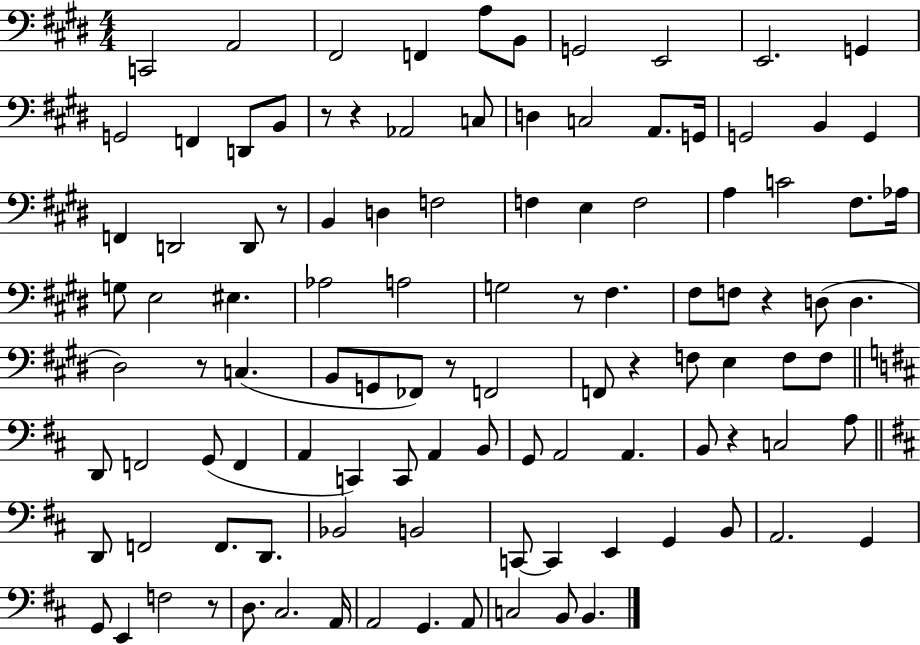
C2/h A2/h F#2/h F2/q A3/e B2/e G2/h E2/h E2/h. G2/q G2/h F2/q D2/e B2/e R/e R/q Ab2/h C3/e D3/q C3/h A2/e. G2/s G2/h B2/q G2/q F2/q D2/h D2/e R/e B2/q D3/q F3/h F3/q E3/q F3/h A3/q C4/h F#3/e. Ab3/s G3/e E3/h E#3/q. Ab3/h A3/h G3/h R/e F#3/q. F#3/e F3/e R/q D3/e D3/q. D#3/h R/e C3/q. B2/e G2/e Fb2/e R/e F2/h F2/e R/q F3/e E3/q F3/e F3/e D2/e F2/h G2/e F2/q A2/q C2/q C2/e A2/q B2/e G2/e A2/h A2/q. B2/e R/q C3/h A3/e D2/e F2/h F2/e. D2/e. Bb2/h B2/h C2/e C2/q E2/q G2/q B2/e A2/h. G2/q G2/e E2/q F3/h R/e D3/e. C#3/h. A2/s A2/h G2/q. A2/e C3/h B2/e B2/q.